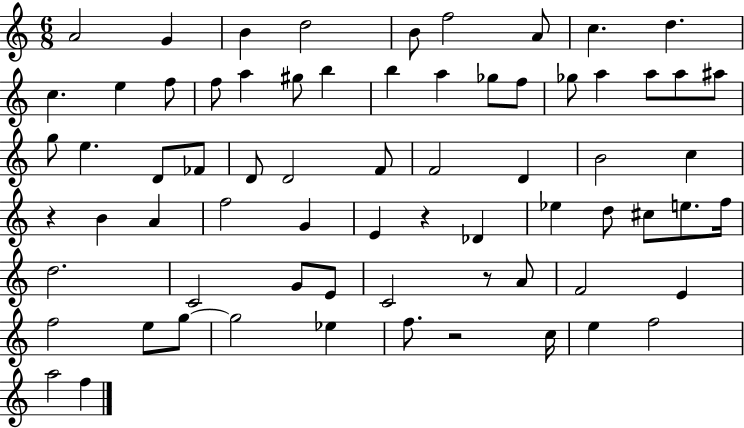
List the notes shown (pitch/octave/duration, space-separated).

A4/h G4/q B4/q D5/h B4/e F5/h A4/e C5/q. D5/q. C5/q. E5/q F5/e F5/e A5/q G#5/e B5/q B5/q A5/q Gb5/e F5/e Gb5/e A5/q A5/e A5/e A#5/e G5/e E5/q. D4/e Fb4/e D4/e D4/h F4/e F4/h D4/q B4/h C5/q R/q B4/q A4/q F5/h G4/q E4/q R/q Db4/q Eb5/q D5/e C#5/e E5/e. F5/s D5/h. C4/h G4/e E4/e C4/h R/e A4/e F4/h E4/q F5/h E5/e G5/e G5/h Eb5/q F5/e. R/h C5/s E5/q F5/h A5/h F5/q